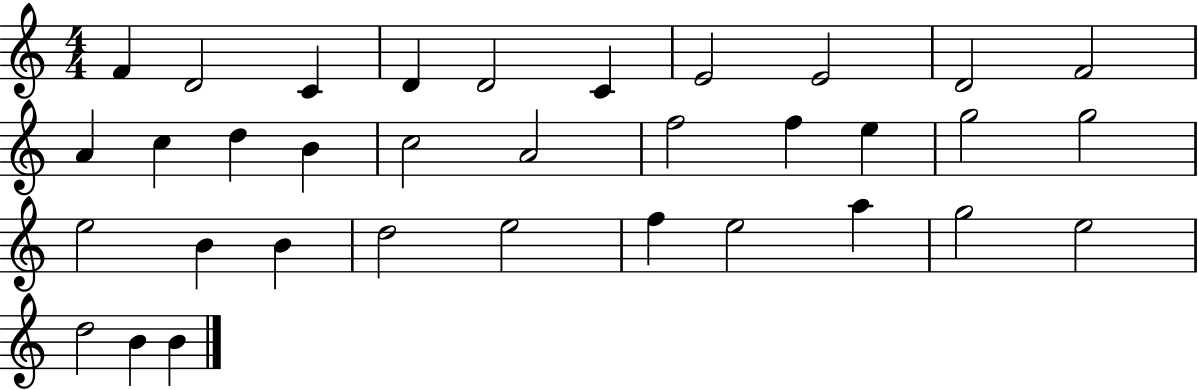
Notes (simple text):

F4/q D4/h C4/q D4/q D4/h C4/q E4/h E4/h D4/h F4/h A4/q C5/q D5/q B4/q C5/h A4/h F5/h F5/q E5/q G5/h G5/h E5/h B4/q B4/q D5/h E5/h F5/q E5/h A5/q G5/h E5/h D5/h B4/q B4/q